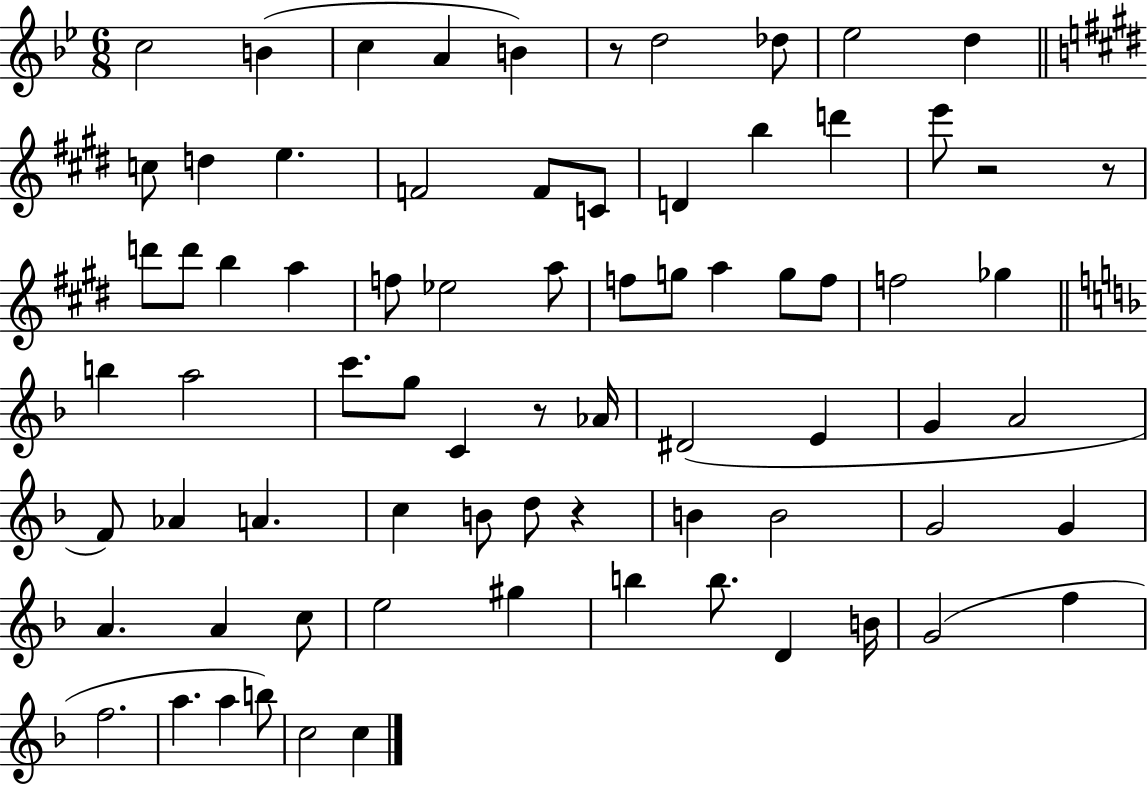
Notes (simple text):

C5/h B4/q C5/q A4/q B4/q R/e D5/h Db5/e Eb5/h D5/q C5/e D5/q E5/q. F4/h F4/e C4/e D4/q B5/q D6/q E6/e R/h R/e D6/e D6/e B5/q A5/q F5/e Eb5/h A5/e F5/e G5/e A5/q G5/e F5/e F5/h Gb5/q B5/q A5/h C6/e. G5/e C4/q R/e Ab4/s D#4/h E4/q G4/q A4/h F4/e Ab4/q A4/q. C5/q B4/e D5/e R/q B4/q B4/h G4/h G4/q A4/q. A4/q C5/e E5/h G#5/q B5/q B5/e. D4/q B4/s G4/h F5/q F5/h. A5/q. A5/q B5/e C5/h C5/q